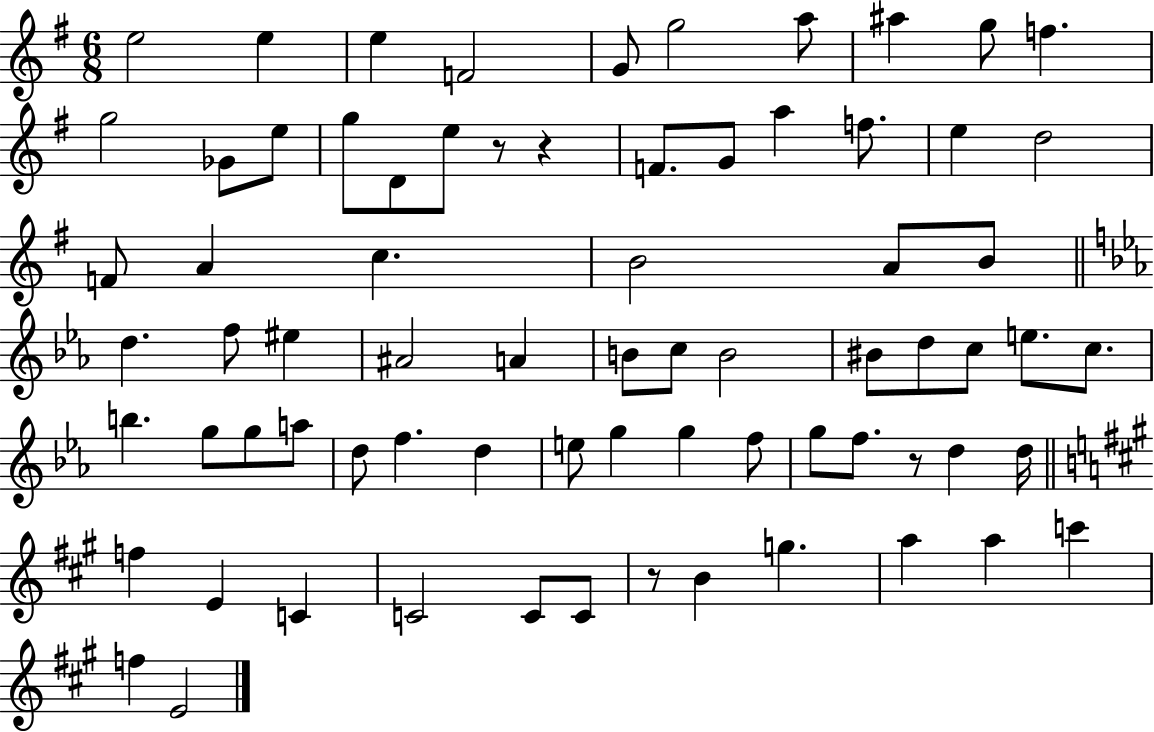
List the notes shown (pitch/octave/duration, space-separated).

E5/h E5/q E5/q F4/h G4/e G5/h A5/e A#5/q G5/e F5/q. G5/h Gb4/e E5/e G5/e D4/e E5/e R/e R/q F4/e. G4/e A5/q F5/e. E5/q D5/h F4/e A4/q C5/q. B4/h A4/e B4/e D5/q. F5/e E#5/q A#4/h A4/q B4/e C5/e B4/h B#4/e D5/e C5/e E5/e. C5/e. B5/q. G5/e G5/e A5/e D5/e F5/q. D5/q E5/e G5/q G5/q F5/e G5/e F5/e. R/e D5/q D5/s F5/q E4/q C4/q C4/h C4/e C4/e R/e B4/q G5/q. A5/q A5/q C6/q F5/q E4/h